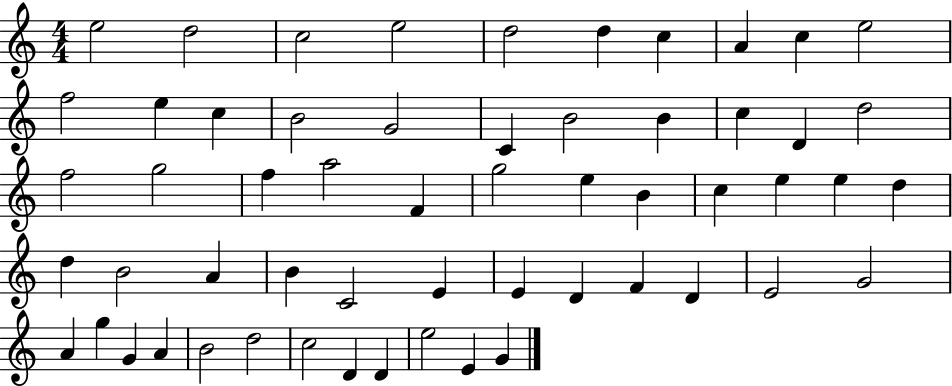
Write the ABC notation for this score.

X:1
T:
M:4/4
L:1/8
K:C
e4 d4 | c4 e4 | d4 d2 c2 | A2 c2 e4 |
f4 e2 c2 | B4 G4 | C2 B4 B2 | c2 D2 d4 |
f4 g4 | f2 a4 F2 | g4 e2 B2 | c2 e2 e2 d2 |
d2 B4 A2 | B2 C4 E2 | E2 D2 F2 D2 | E4 G4 |
A2 g2 G2 A2 | B4 d4 | c4 D2 D2 | e4 E2 G2 |]